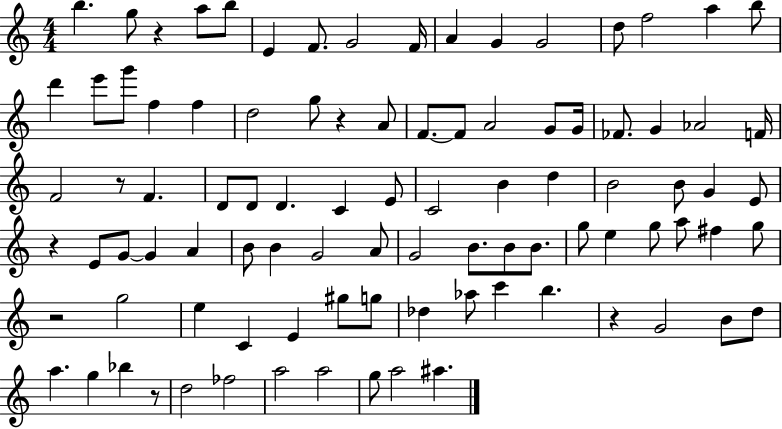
B5/q. G5/e R/q A5/e B5/e E4/q F4/e. G4/h F4/s A4/q G4/q G4/h D5/e F5/h A5/q B5/e D6/q E6/e G6/e F5/q F5/q D5/h G5/e R/q A4/e F4/e. F4/e A4/h G4/e G4/s Fb4/e. G4/q Ab4/h F4/s F4/h R/e F4/q. D4/e D4/e D4/q. C4/q E4/e C4/h B4/q D5/q B4/h B4/e G4/q E4/e R/q E4/e G4/e G4/q A4/q B4/e B4/q G4/h A4/e G4/h B4/e. B4/e B4/e. G5/e E5/q G5/e A5/e F#5/q G5/e R/h G5/h E5/q C4/q E4/q G#5/e G5/e Db5/q Ab5/e C6/q B5/q. R/q G4/h B4/e D5/e A5/q. G5/q Bb5/q R/e D5/h Fb5/h A5/h A5/h G5/e A5/h A#5/q.